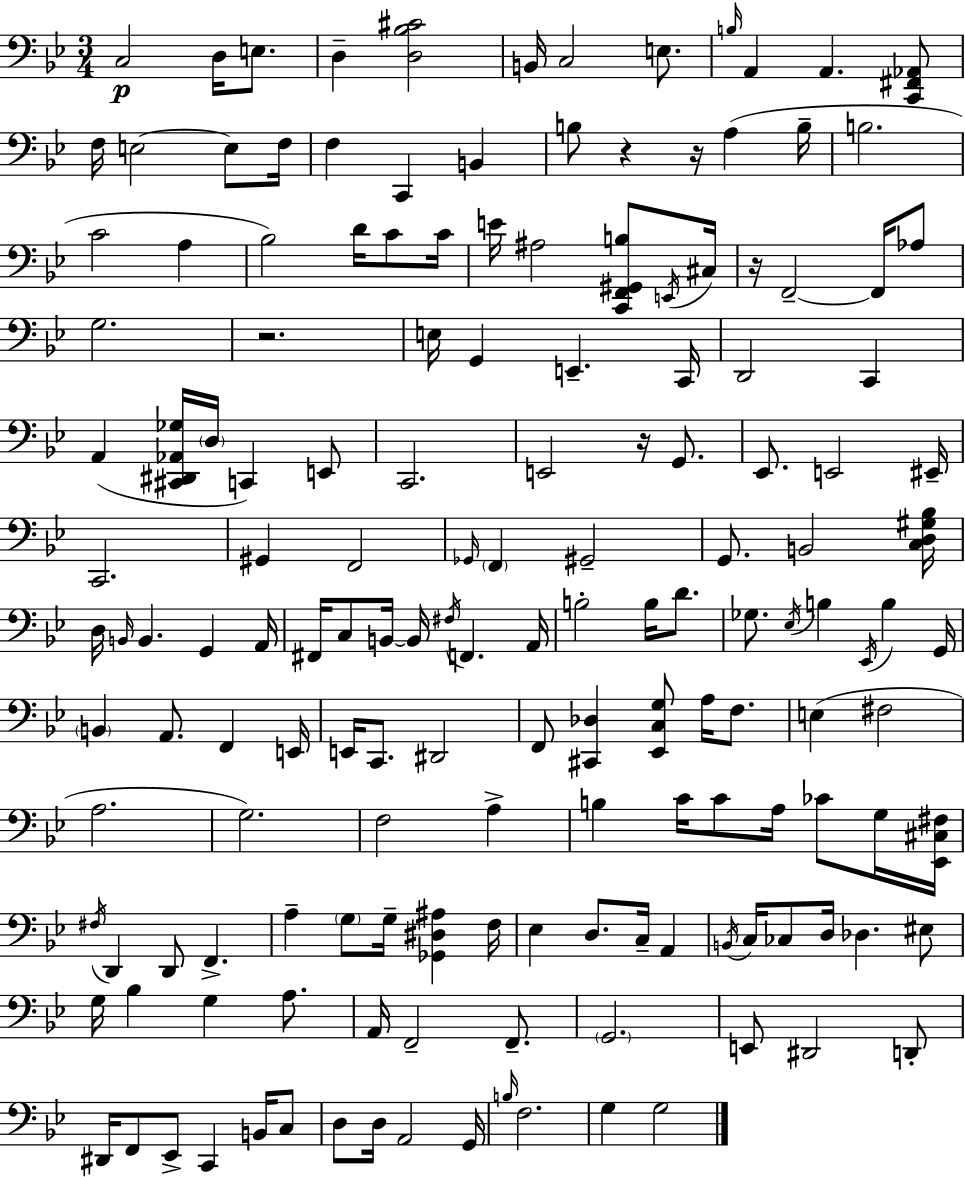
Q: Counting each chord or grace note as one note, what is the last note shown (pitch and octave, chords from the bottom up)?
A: G3